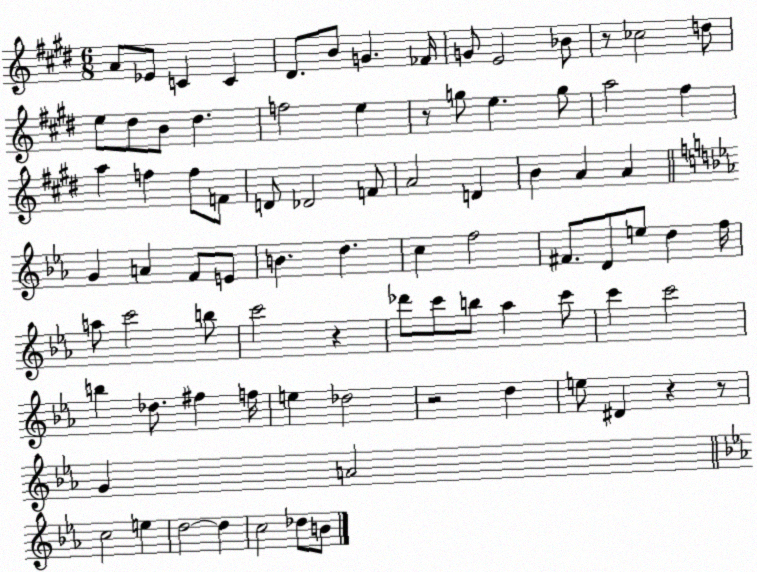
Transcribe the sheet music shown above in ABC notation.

X:1
T:
M:6/8
L:1/8
K:E
A _E =C2 =C2 | D3/2 B =G3 _F/2 | =G E4 _B | z _c4 =d |
e d B d3 | =f4 e2 | z =g e3 =g | a4 f2 |
a2 =f2 =f =F | =D _D4 =F | A4 =D2 | B2 A2 A2 ||
K:Eb
G2 =A2 F =E | =B3 d3 | c2 f4 | ^F3/2 D =e d2 =f/2 |
=a c'4 =b | c'4 z2 | _d' c' =b a2 c' | c'2 c'4 |
=b2 _d3/2 ^f2 =f/2 | =e2 _d4 | z4 d2 | =e ^D2 z2 z |
G2 =A4 ||
K:Eb
c4 =e2 | d4- d2 | c4 _d =B |]